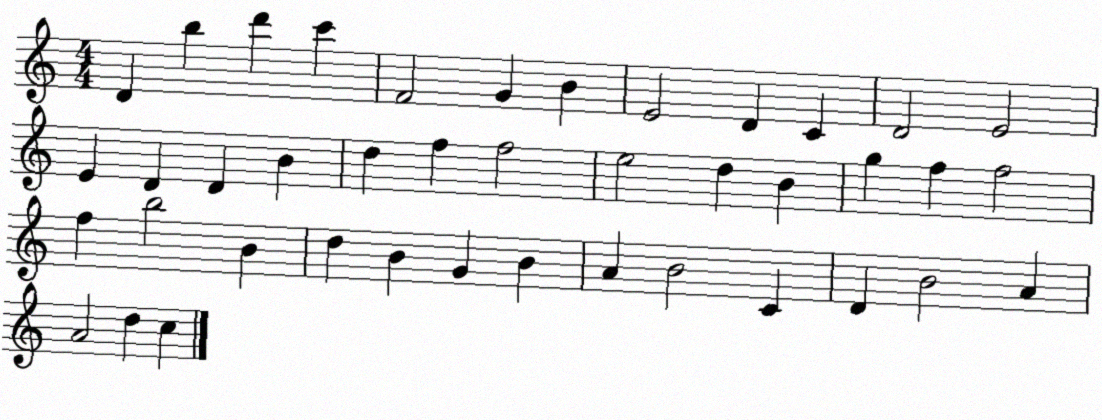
X:1
T:
M:4/4
L:1/8
K:C
D2 b2 d'2 c'2 | F4 G2 B2 | E4 D2 C2 | D4 E4 |
E2 D2 D2 B2 | d2 f2 f4 | e4 d2 B2 | g2 f2 f4 |
f2 b4 B2 | d2 B2 G2 B2 | A2 B4 C2 | D2 B4 A2 |
A4 d2 c2 |]